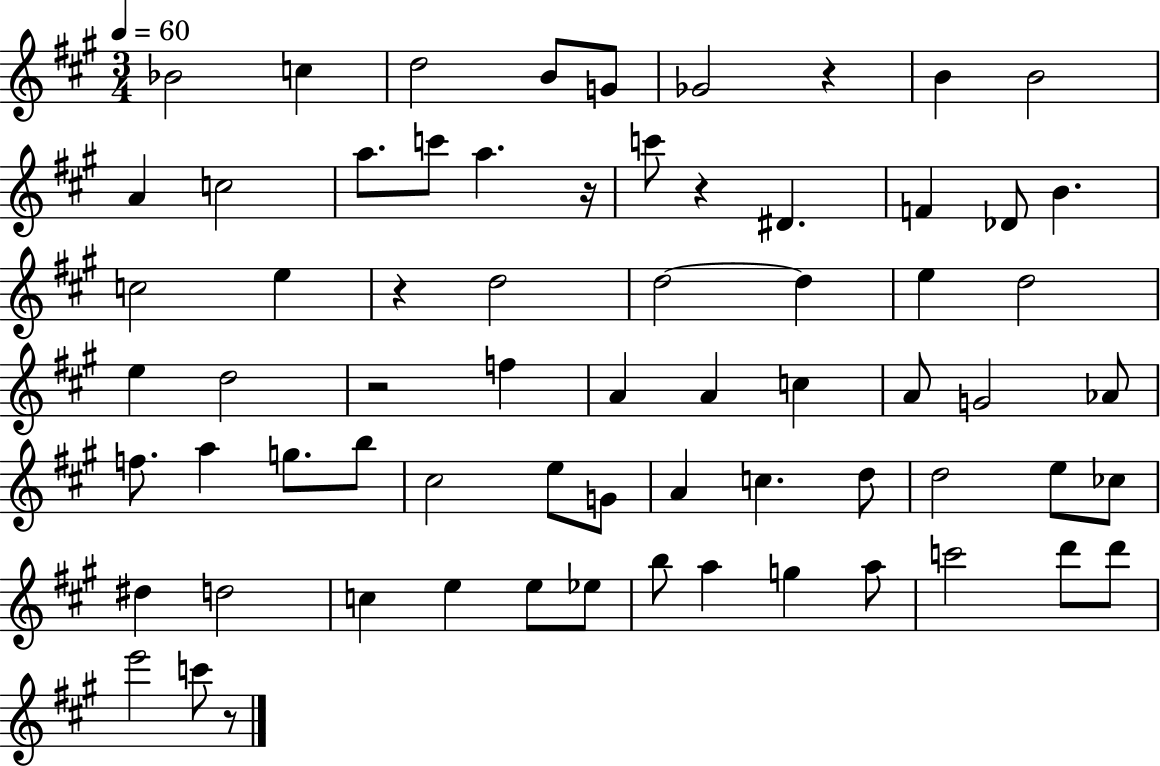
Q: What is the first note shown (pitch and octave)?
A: Bb4